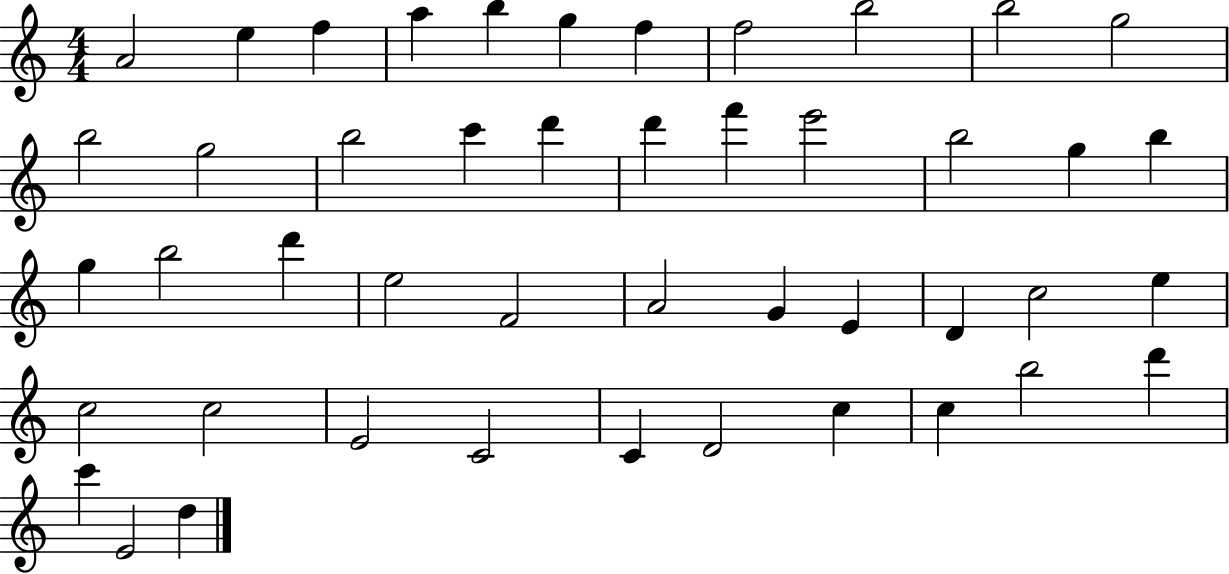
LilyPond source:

{
  \clef treble
  \numericTimeSignature
  \time 4/4
  \key c \major
  a'2 e''4 f''4 | a''4 b''4 g''4 f''4 | f''2 b''2 | b''2 g''2 | \break b''2 g''2 | b''2 c'''4 d'''4 | d'''4 f'''4 e'''2 | b''2 g''4 b''4 | \break g''4 b''2 d'''4 | e''2 f'2 | a'2 g'4 e'4 | d'4 c''2 e''4 | \break c''2 c''2 | e'2 c'2 | c'4 d'2 c''4 | c''4 b''2 d'''4 | \break c'''4 e'2 d''4 | \bar "|."
}